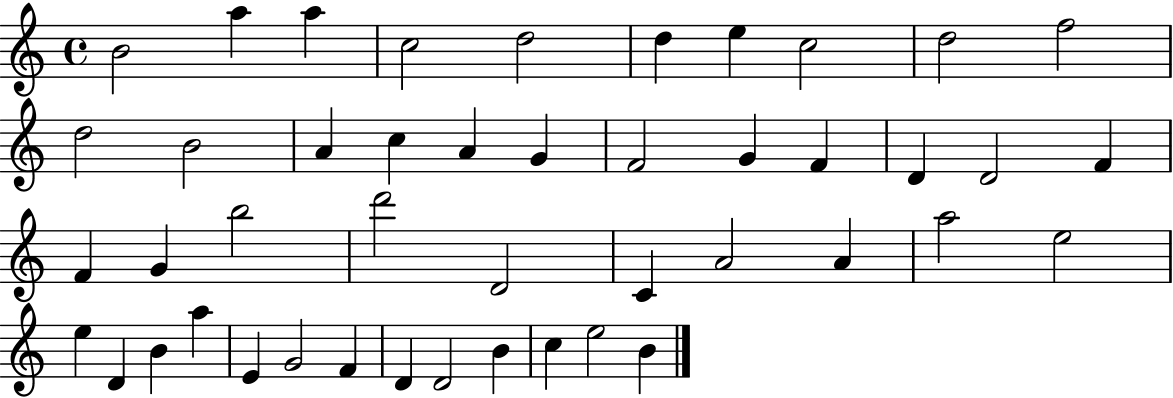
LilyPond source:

{
  \clef treble
  \time 4/4
  \defaultTimeSignature
  \key c \major
  b'2 a''4 a''4 | c''2 d''2 | d''4 e''4 c''2 | d''2 f''2 | \break d''2 b'2 | a'4 c''4 a'4 g'4 | f'2 g'4 f'4 | d'4 d'2 f'4 | \break f'4 g'4 b''2 | d'''2 d'2 | c'4 a'2 a'4 | a''2 e''2 | \break e''4 d'4 b'4 a''4 | e'4 g'2 f'4 | d'4 d'2 b'4 | c''4 e''2 b'4 | \break \bar "|."
}